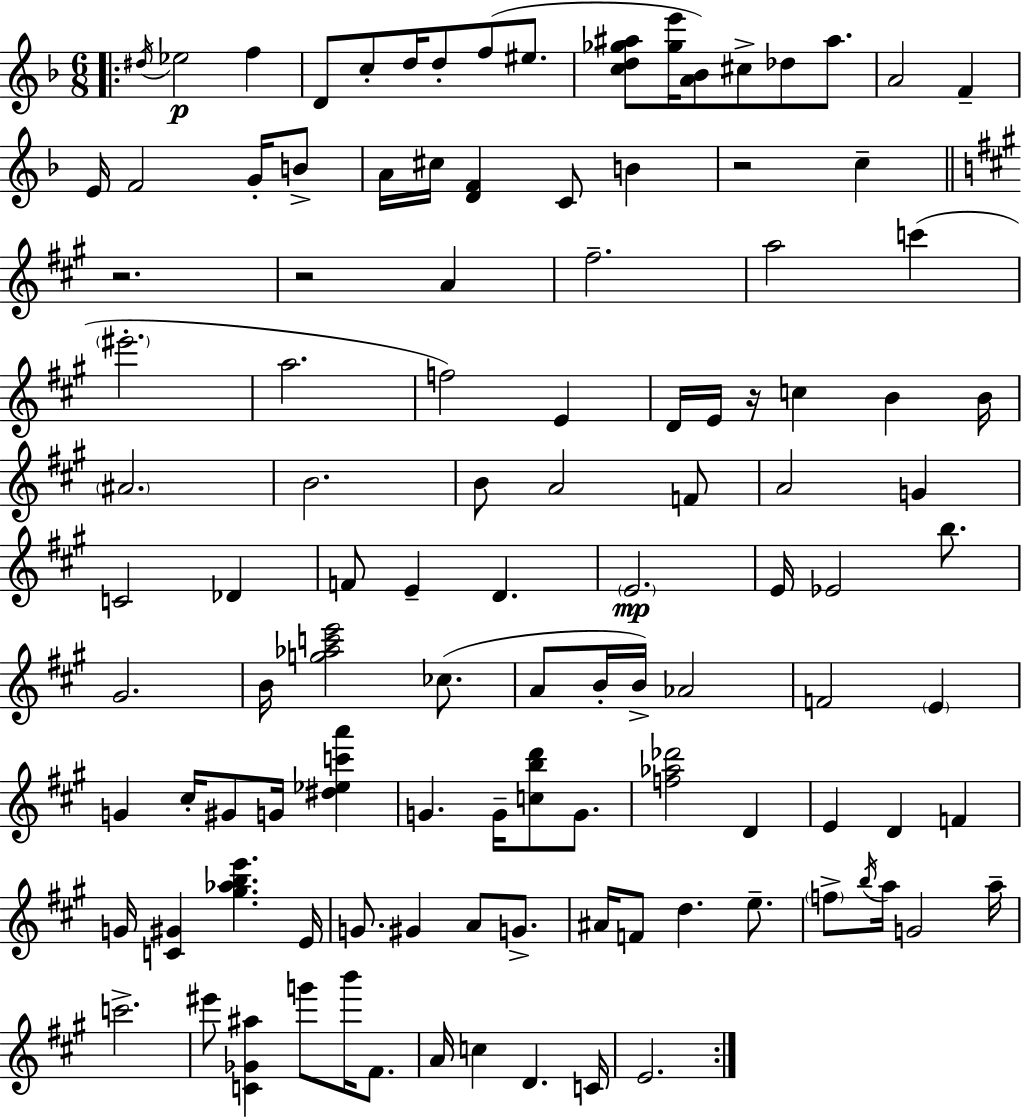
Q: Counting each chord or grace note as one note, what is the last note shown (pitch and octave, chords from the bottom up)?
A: E4